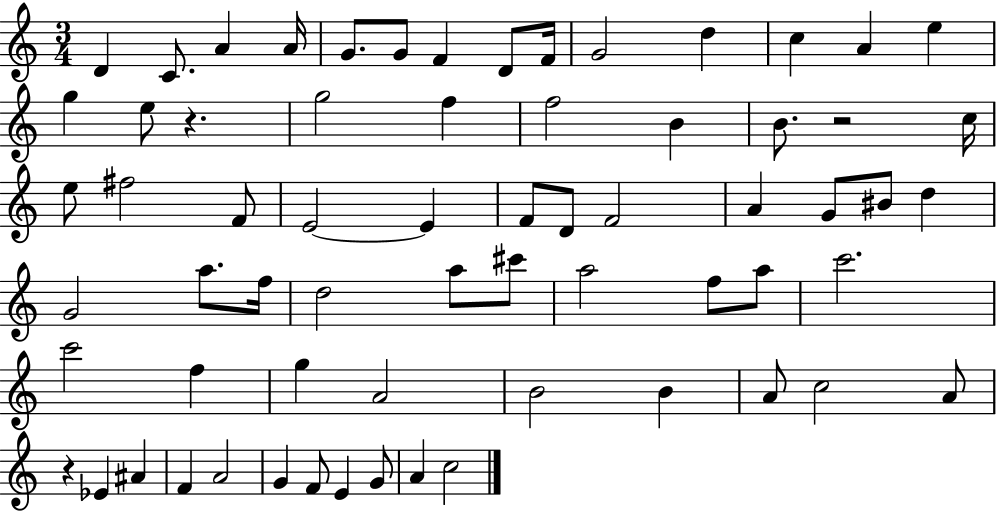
D4/q C4/e. A4/q A4/s G4/e. G4/e F4/q D4/e F4/s G4/h D5/q C5/q A4/q E5/q G5/q E5/e R/q. G5/h F5/q F5/h B4/q B4/e. R/h C5/s E5/e F#5/h F4/e E4/h E4/q F4/e D4/e F4/h A4/q G4/e B#4/e D5/q G4/h A5/e. F5/s D5/h A5/e C#6/e A5/h F5/e A5/e C6/h. C6/h F5/q G5/q A4/h B4/h B4/q A4/e C5/h A4/e R/q Eb4/q A#4/q F4/q A4/h G4/q F4/e E4/q G4/e A4/q C5/h